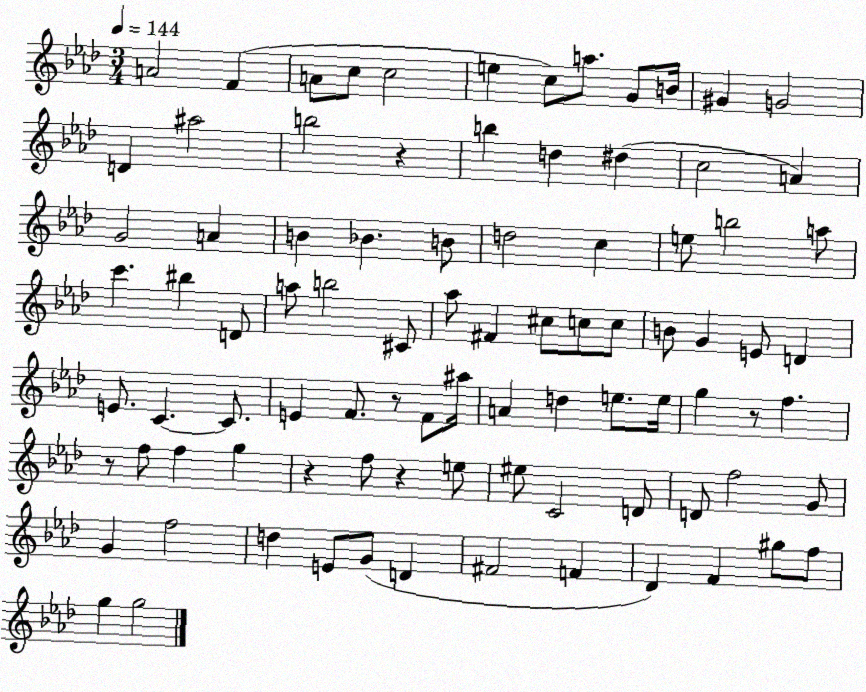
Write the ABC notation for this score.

X:1
T:
M:3/4
L:1/8
Q:1/4=144
K:Ab
=A4 (F2 | =A c c4 | =e2 c) =a3/2 G =B/2 | ^G2 =G4 |
=D2 ^a4 | =b4 z2 | =b2 =d2 (^d2 | c4 =A2) |
G4 =A2 | =B2 _B3 =B | =d4 c2 | =e =b4 =a |
c'3 ^b2 =D | =a =b4 ^C | a ^F2 ^c =c =c | =B G2 =E =D2 |
=E3/2 C3- C3/2 | =E2 F3/2 z F ^a/2 | =A2 =d2 =e3/2 =e/2 | g2 z f3 |
z f f2 g2 | z2 f z2 =e | ^e C4 =D | =D f4 G |
G2 f4 | =d2 =E (G =D2 | ^F4 =F2 | D2) F2 ^g f |
g2 g4 |]